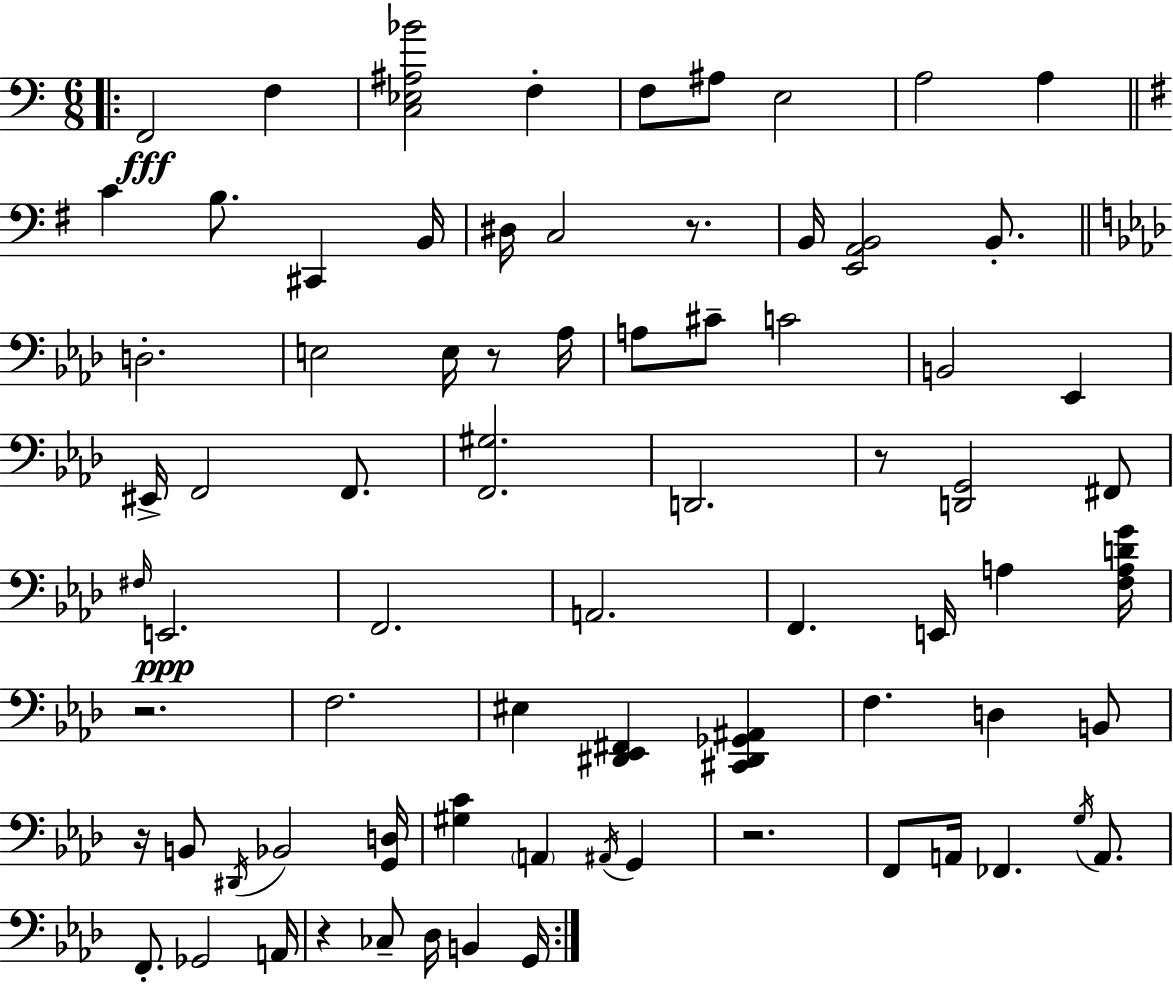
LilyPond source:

{
  \clef bass
  \numericTimeSignature
  \time 6/8
  \key c \major
  \repeat volta 2 { \bar ".|:" f,2\fff f4 | <c ees ais bes'>2 f4-. | f8 ais8 e2 | a2 a4 | \break \bar "||" \break \key g \major c'4 b8. cis,4 b,16 | dis16 c2 r8. | b,16 <e, a, b,>2 b,8.-. | \bar "||" \break \key aes \major d2.-. | e2 e16 r8 aes16 | a8 cis'8-- c'2 | b,2 ees,4 | \break eis,16-> f,2 f,8. | <f, gis>2. | d,2. | r8 <d, g,>2 fis,8 | \break \grace { fis16 } e,2.\ppp | f,2. | a,2. | f,4. e,16 a4 <f a d' g'>16 | \break r2. | f2. | eis4 <dis, ees, fis,>4 <cis, dis, ges, ais,>4 | f4. d4 b,8 | \break r16 b,8 \acciaccatura { dis,16 } bes,2 <g, d>16 | <gis c'>4 \parenthesize a,4 \acciaccatura { ais,16 } g,4 | r2. | f,8 a,16 fes,4. \acciaccatura { g16 } a,8. | \break f,8.-. ges,2 a,16 | r4 ces8-- des16 b,4 g,16 | }
}